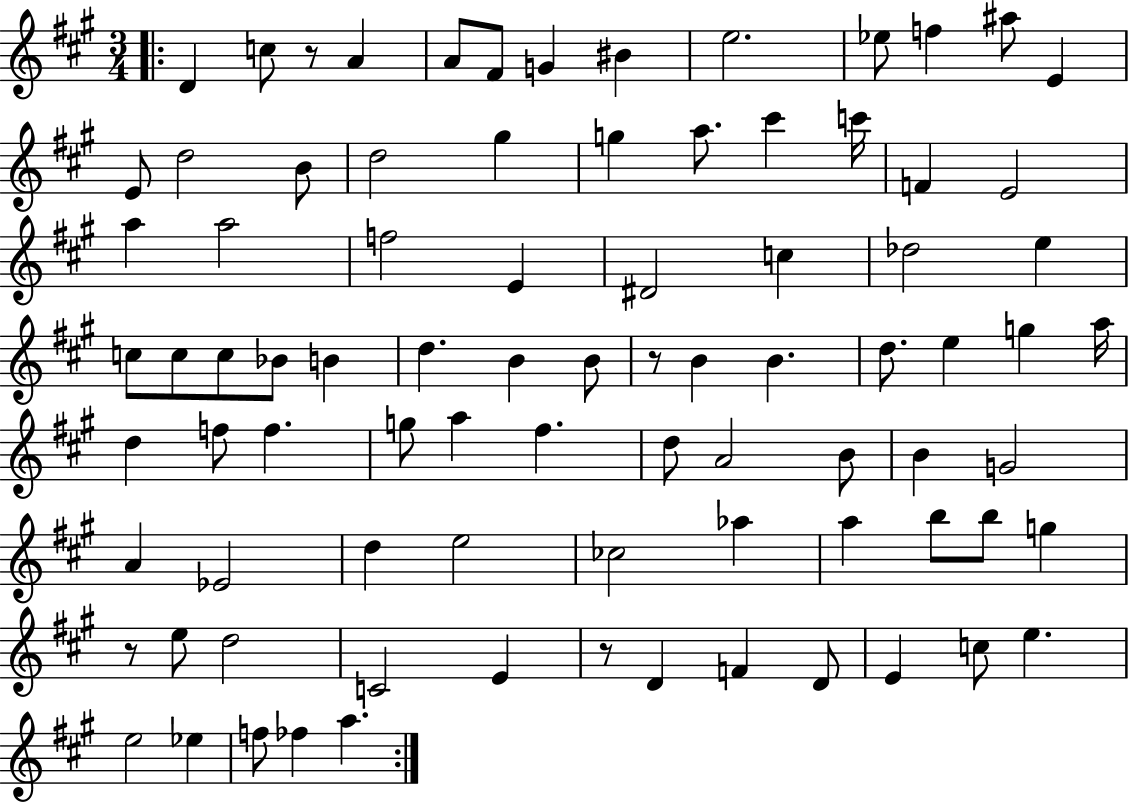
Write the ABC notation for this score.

X:1
T:
M:3/4
L:1/8
K:A
|: D2 =c z A2 | A F =G2 ^B2 | e6 | _e =f2 ^a =E2 |
E d4 B | d4 g2 | =g2 a3/2 c'2 =c'/2 | =F2 E4 |
a2 a4 | =f4 E2 | ^D4 =c2 | _d4 e2 |
=c =c =c _B =B2 | d3 B2 B | z B2 B3 | d3/2 e2 =g2 a/2 |
d2 =f =f3 | =g a2 f3 | d A4 B | B2 =G4 |
A2 _E4 | d2 e4 | _c4 _a2 | a2 b b =g2 |
z e d4 | =C4 E2 | z D2 =F2 D | E2 =c e3 |
e4 _e2 | =f _f2 a3 :|